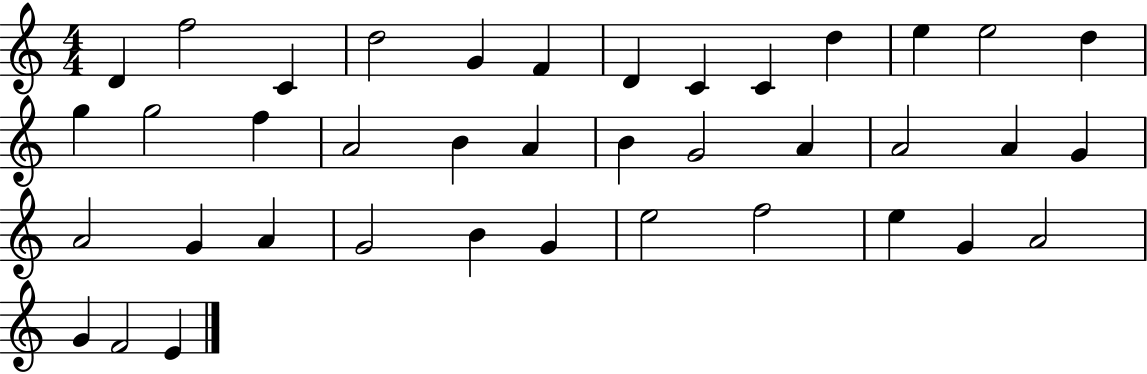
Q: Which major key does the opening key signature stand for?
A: C major